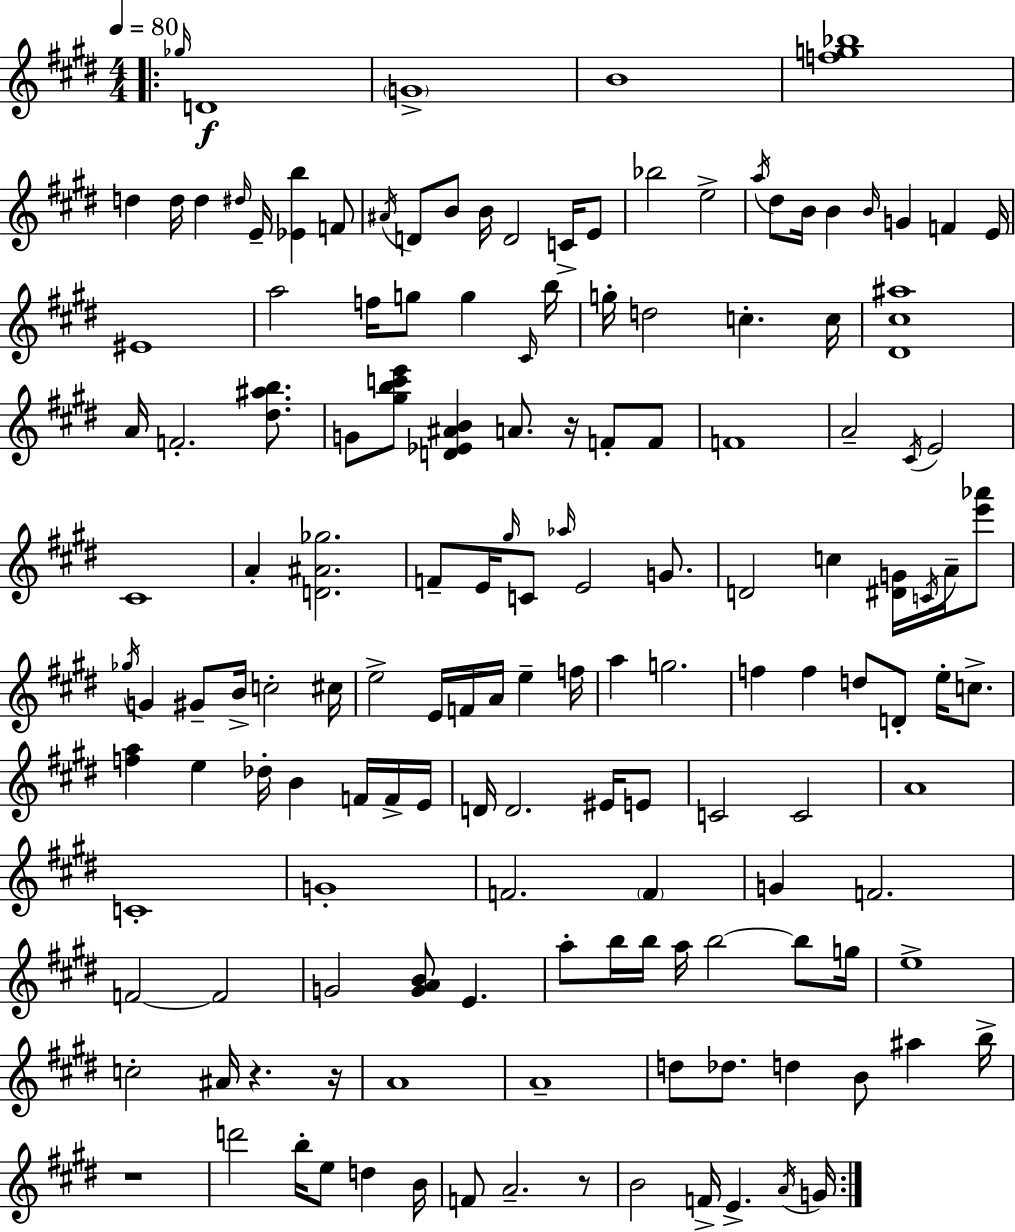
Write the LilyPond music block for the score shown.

{
  \clef treble
  \numericTimeSignature
  \time 4/4
  \key e \major
  \tempo 4 = 80
  \repeat volta 2 { \bar ".|:" \grace { ges''16 }\f d'1 | \parenthesize g'1-> | b'1 | <f'' g'' bes''>1 | \break d''4 d''16 d''4 \grace { dis''16 } e'16-- <ees' b''>4 f'8 | \acciaccatura { ais'16 } d'8 b'8 b'16 d'2 c'16-> e'8 | bes''2 e''2-> | \acciaccatura { a''16 } dis''8 b'16 b'4 \grace { b'16 } g'4 f'4 e'16 | \break eis'1 | a''2 f''16 g''8 g''4 \grace { cis'16 } b''16 | g''16-. d''2 c''4.-. c''16 | <dis' cis'' ais''>1 | \break a'16 f'2.-. <dis'' ais'' b''>8. | g'8 <gis'' b'' c''' e'''>8 <d' ees' ais' b'>4 a'8. r16 f'8-. f'8 | f'1 | a'2-- \acciaccatura { cis'16 } e'2 | \break cis'1 | a'4-. <d' ais' ges''>2. | f'8-- e'16 \grace { gis''16 } c'8 \grace { aes''16 } e'2 g'8. | d'2 c''4 <dis' g'>16 \acciaccatura { c'16 } a'16-- <e''' aes'''>8 | \break \acciaccatura { ges''16 } g'4 gis'8-- b'16-> c''2-. cis''16 | e''2-> e'16 f'16 a'16 e''4-- f''16 | a''4 g''2. | f''4 f''4 d''8 d'8-. e''16-. c''8.-> | \break <f'' a''>4 e''4 des''16-. b'4 f'16 f'16-> e'16 | d'16 d'2. eis'16 e'8 | c'2 c'2 | a'1 | \break c'1-. | g'1-. | f'2. \parenthesize f'4 | g'4 f'2. | \break f'2~ f'2 | g'2 <g' a' b'>8 e'4. | a''8-. b''16 b''16 a''16 b''2~ b''8 g''16 | e''1-> | \break c''2-. ais'16 r4. r16 | a'1 | a'1-- | d''8 des''8. d''4 b'8 ais''4 b''16-> | \break r1 | d'''2 b''16-. e''8 d''4 b'16 | f'8 a'2.-- r8 | b'2 f'16-> e'4.-> \acciaccatura { a'16 } g'16 | \break }
}